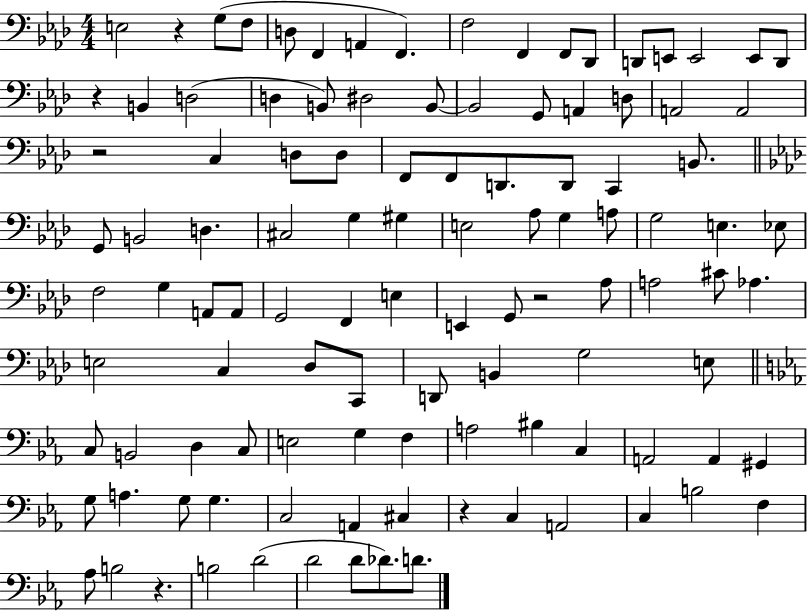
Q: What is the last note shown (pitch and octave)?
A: D4